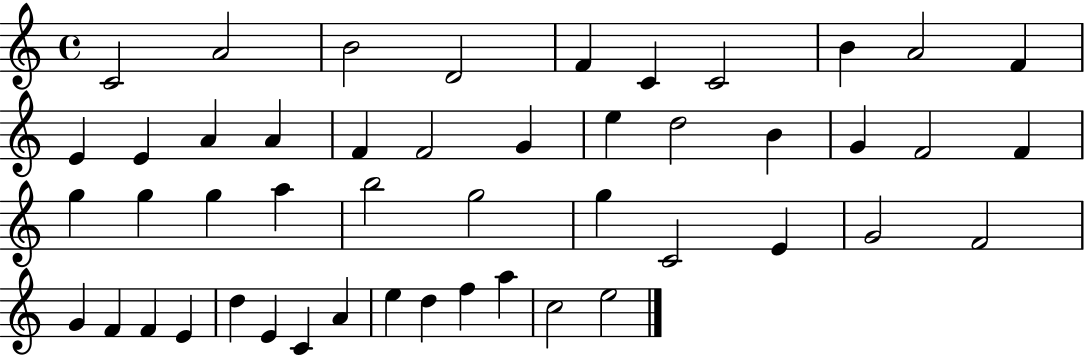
{
  \clef treble
  \time 4/4
  \defaultTimeSignature
  \key c \major
  c'2 a'2 | b'2 d'2 | f'4 c'4 c'2 | b'4 a'2 f'4 | \break e'4 e'4 a'4 a'4 | f'4 f'2 g'4 | e''4 d''2 b'4 | g'4 f'2 f'4 | \break g''4 g''4 g''4 a''4 | b''2 g''2 | g''4 c'2 e'4 | g'2 f'2 | \break g'4 f'4 f'4 e'4 | d''4 e'4 c'4 a'4 | e''4 d''4 f''4 a''4 | c''2 e''2 | \break \bar "|."
}